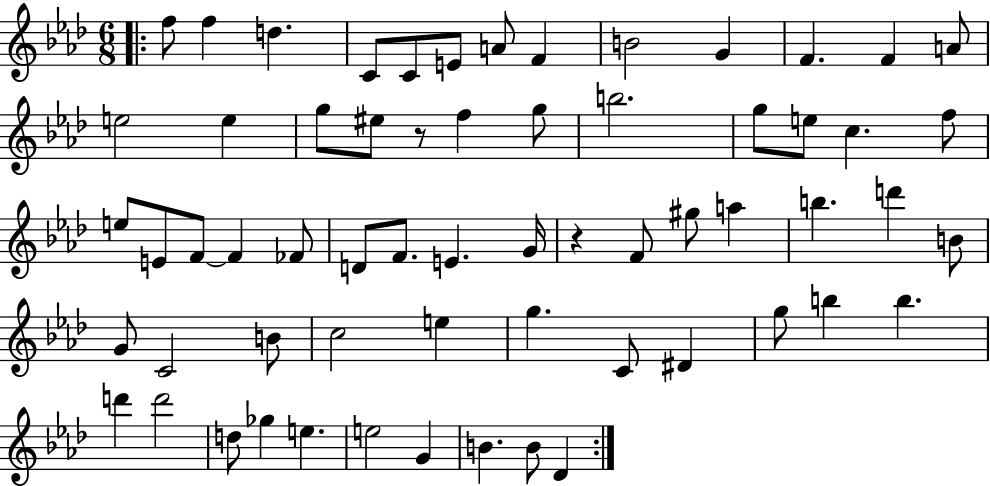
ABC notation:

X:1
T:
M:6/8
L:1/8
K:Ab
|: f f2 =d3 | C C =E =A F2 | =B4 G2 | F3 F2 =A |
=e4 =e2 | g ^e z f2 g | =b6 | g =e c3 f |
=e =E F- F2 _F | =D F3/2 =E3 G/2 | z2 F ^g =a2 | =b3 =d'2 =B |
G C4 =B | c4 =e2 | g3 C ^D2 | g =b2 =b3 |
=d'2 =d'4 | =d _g2 =e3 | =e4 G2 | =B3 =B D2 :|